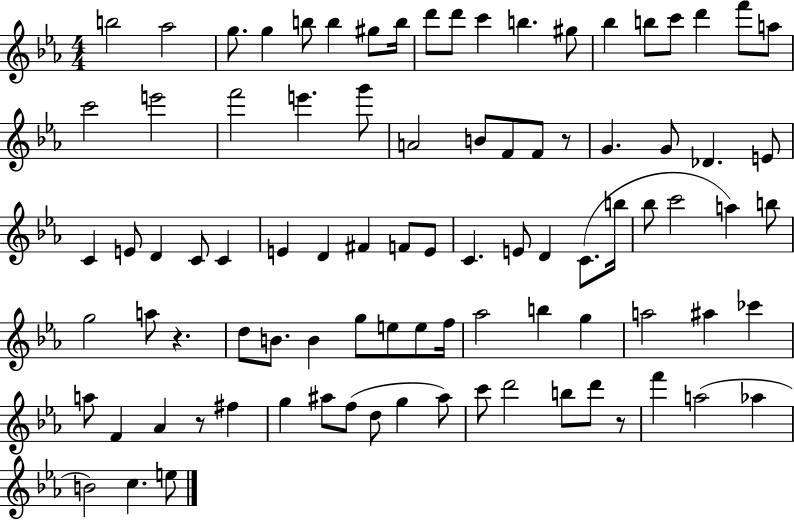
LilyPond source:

{
  \clef treble
  \numericTimeSignature
  \time 4/4
  \key ees \major
  b''2 aes''2 | g''8. g''4 b''8 b''4 gis''8 b''16 | d'''8 d'''8 c'''4 b''4. gis''8 | bes''4 b''8 c'''8 d'''4 f'''8 a''8 | \break c'''2 e'''2 | f'''2 e'''4. g'''8 | a'2 b'8 f'8 f'8 r8 | g'4. g'8 des'4. e'8 | \break c'4 e'8 d'4 c'8 c'4 | e'4 d'4 fis'4 f'8 e'8 | c'4. e'8 d'4 c'8.( b''16 | bes''8 c'''2 a''4) b''8 | \break g''2 a''8 r4. | d''8 b'8. b'4 g''8 e''8 e''8 f''16 | aes''2 b''4 g''4 | a''2 ais''4 ces'''4 | \break a''8 f'4 aes'4 r8 fis''4 | g''4 ais''8 f''8( d''8 g''4 ais''8) | c'''8 d'''2 b''8 d'''8 r8 | f'''4 a''2( aes''4 | \break b'2) c''4. e''8 | \bar "|."
}